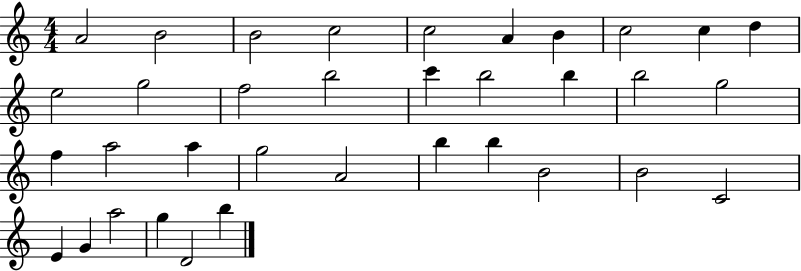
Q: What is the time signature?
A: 4/4